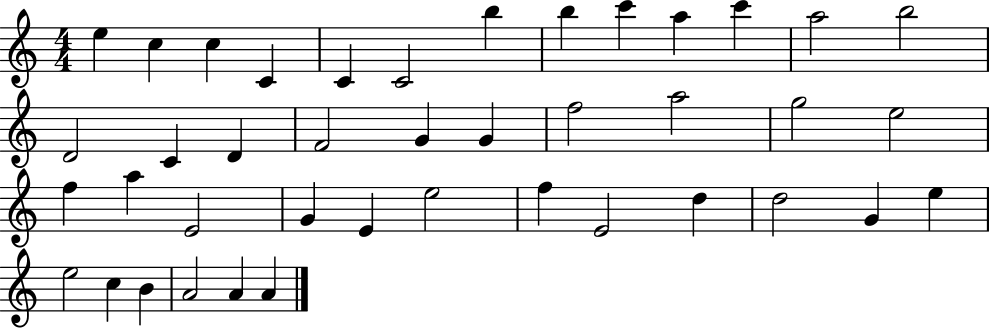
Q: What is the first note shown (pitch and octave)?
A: E5